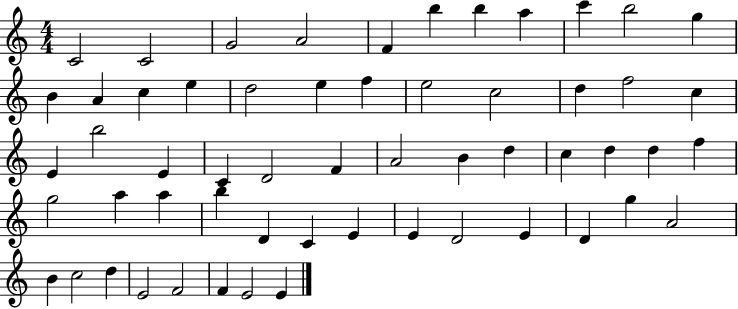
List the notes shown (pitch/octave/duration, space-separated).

C4/h C4/h G4/h A4/h F4/q B5/q B5/q A5/q C6/q B5/h G5/q B4/q A4/q C5/q E5/q D5/h E5/q F5/q E5/h C5/h D5/q F5/h C5/q E4/q B5/h E4/q C4/q D4/h F4/q A4/h B4/q D5/q C5/q D5/q D5/q F5/q G5/h A5/q A5/q B5/q D4/q C4/q E4/q E4/q D4/h E4/q D4/q G5/q A4/h B4/q C5/h D5/q E4/h F4/h F4/q E4/h E4/q